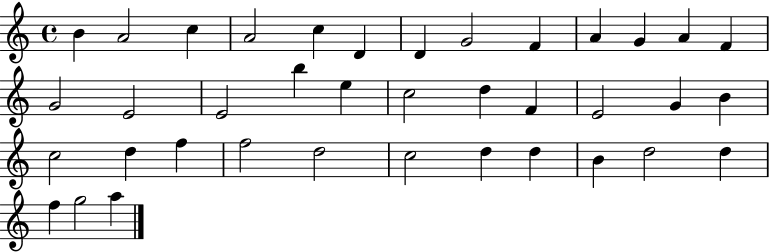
{
  \clef treble
  \time 4/4
  \defaultTimeSignature
  \key c \major
  b'4 a'2 c''4 | a'2 c''4 d'4 | d'4 g'2 f'4 | a'4 g'4 a'4 f'4 | \break g'2 e'2 | e'2 b''4 e''4 | c''2 d''4 f'4 | e'2 g'4 b'4 | \break c''2 d''4 f''4 | f''2 d''2 | c''2 d''4 d''4 | b'4 d''2 d''4 | \break f''4 g''2 a''4 | \bar "|."
}